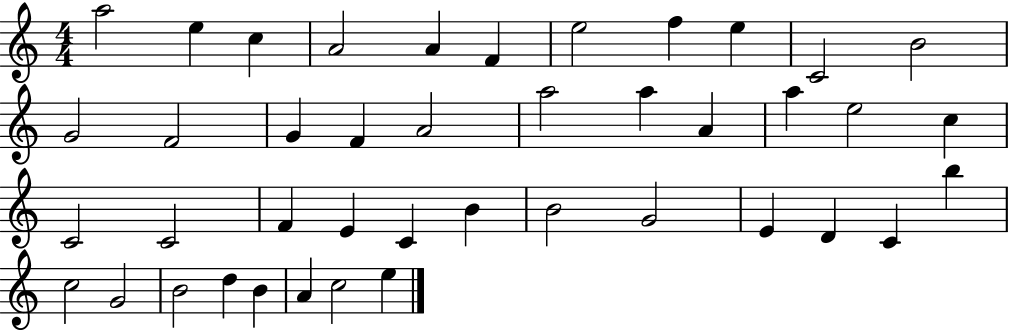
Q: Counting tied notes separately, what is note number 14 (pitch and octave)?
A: G4